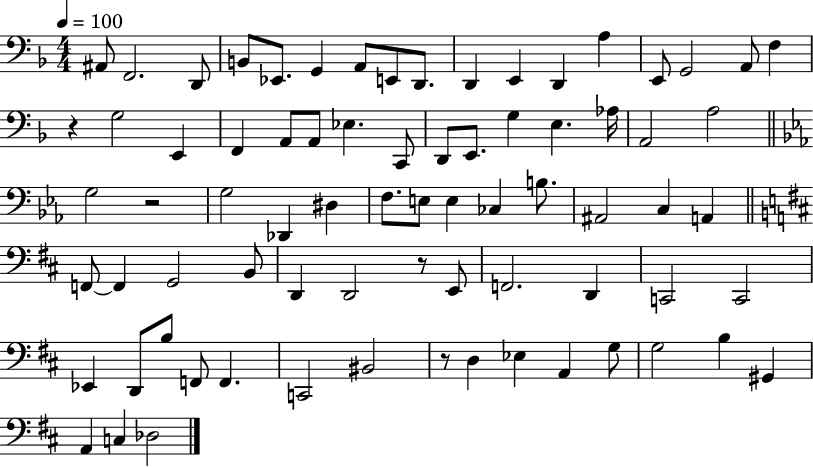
X:1
T:
M:4/4
L:1/8
Q:1/4=100
K:F clef=bass
^A,, F,,6 D,, | =B,, _E,,3/2 G,,2 A,, =E,, D,,3/2 | D,,2 E,,2 D,,2 A,2 | E,, G,,4 A,, F,2 |
z2 G,4 E,,2 | F,,2 A,, A,, _E,3 C,, | D,, E,,3/2 G,2 E,3 _A,/2 | A,,4 A,4 ||
K:Eb clef=bass
G,4 z4 | G,4 _D,,2 ^D,2 | F,3/2 =E, =E,2 _C,2 =B,3/2 | ^A,,4 C,2 =A,,2 ||
K:Bm clef=bass
=F,,- =F,,2 G,,4 B,, | D,,2 D,,4 z E,, | =F,,6 D,,2 | =C,,4 =C,,4 |
_E,,2 D,, B, =F,, =F,,3 | =C,,4 ^B,,4 | z D,2 _E,2 A,,2 G, | G,4 B,2 ^G,,2 |
A,,2 =C,2 _D,4 |]